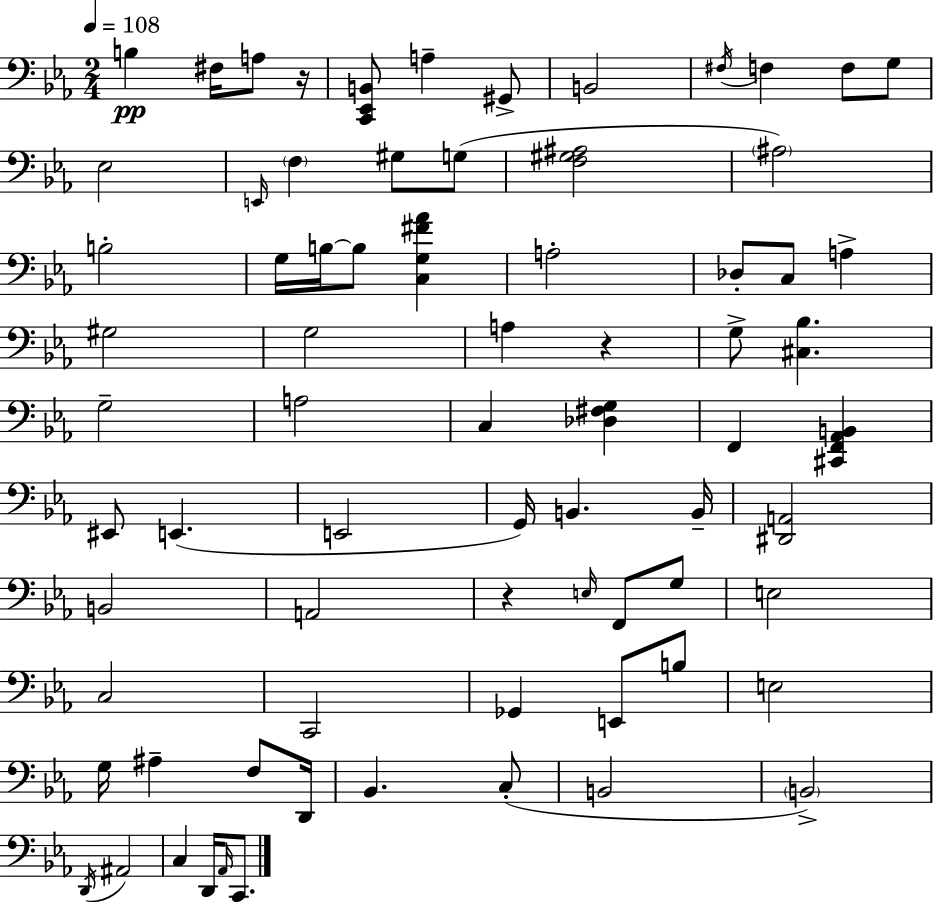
B3/q F#3/s A3/e R/s [C2,Eb2,B2]/e A3/q G#2/e B2/h {F#3/s} F3/q F3/e G3/e Eb3/h {E2/s} F3/q G#3/e G3/e [F3,G#3,A#3]/h A#3/h B3/h G3/s B3/s B3/e [C3,G3,F#4,Ab4]/q A3/h Db3/e C3/e A3/q G#3/h G3/h A3/q R/q G3/e [C#3,Bb3]/q. G3/h A3/h C3/q [Db3,F#3,G3]/q F2/q [C#2,F2,Ab2,B2]/q E#2/e E2/q. E2/h G2/s B2/q. B2/s [D#2,A2]/h B2/h A2/h R/q {E3/s} F2/e G3/e E3/h C3/h C2/h Gb2/q E2/e B3/e E3/h G3/s A#3/q F3/e D2/s Bb2/q. C3/e B2/h B2/h {D2/s} A#2/h C3/q D2/s {Ab2/s} C2/e.